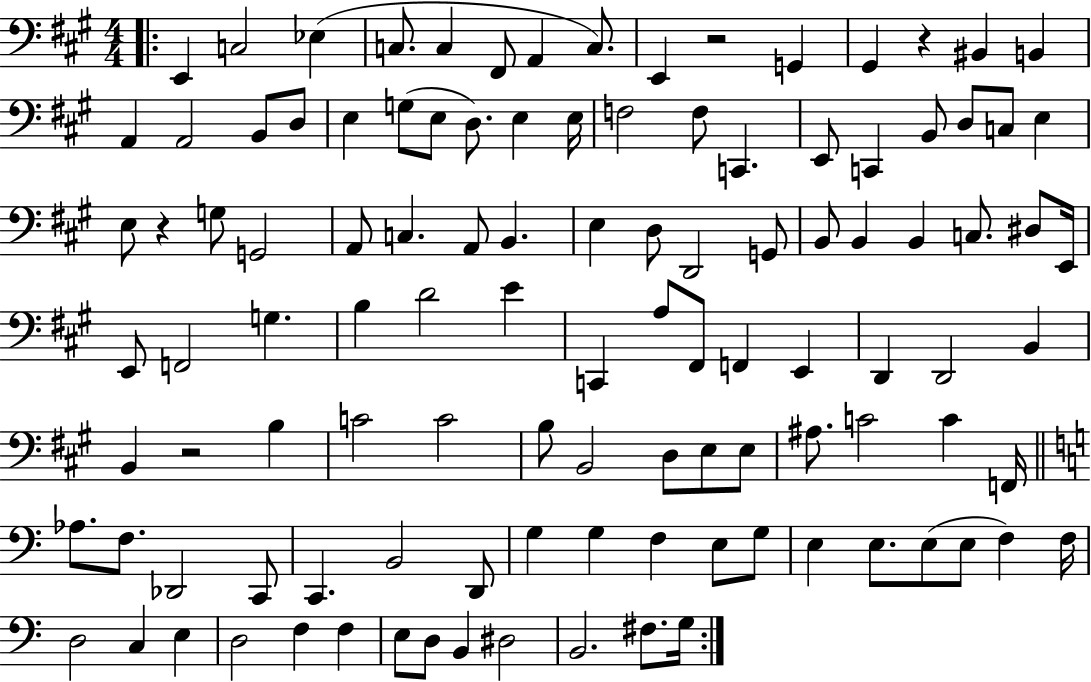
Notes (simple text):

E2/q C3/h Eb3/q C3/e. C3/q F#2/e A2/q C3/e. E2/q R/h G2/q G#2/q R/q B#2/q B2/q A2/q A2/h B2/e D3/e E3/q G3/e E3/e D3/e. E3/q E3/s F3/h F3/e C2/q. E2/e C2/q B2/e D3/e C3/e E3/q E3/e R/q G3/e G2/h A2/e C3/q. A2/e B2/q. E3/q D3/e D2/h G2/e B2/e B2/q B2/q C3/e. D#3/e E2/s E2/e F2/h G3/q. B3/q D4/h E4/q C2/q A3/e F#2/e F2/q E2/q D2/q D2/h B2/q B2/q R/h B3/q C4/h C4/h B3/e B2/h D3/e E3/e E3/e A#3/e. C4/h C4/q F2/s Ab3/e. F3/e. Db2/h C2/e C2/q. B2/h D2/e G3/q G3/q F3/q E3/e G3/e E3/q E3/e. E3/e E3/e F3/q F3/s D3/h C3/q E3/q D3/h F3/q F3/q E3/e D3/e B2/q D#3/h B2/h. F#3/e. G3/s